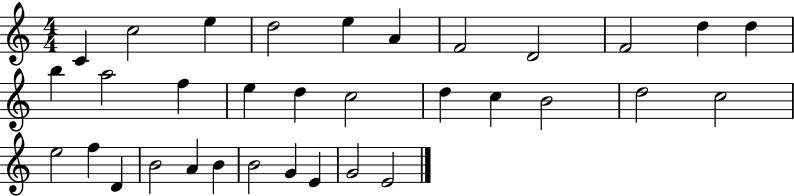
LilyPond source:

{
  \clef treble
  \numericTimeSignature
  \time 4/4
  \key c \major
  c'4 c''2 e''4 | d''2 e''4 a'4 | f'2 d'2 | f'2 d''4 d''4 | \break b''4 a''2 f''4 | e''4 d''4 c''2 | d''4 c''4 b'2 | d''2 c''2 | \break e''2 f''4 d'4 | b'2 a'4 b'4 | b'2 g'4 e'4 | g'2 e'2 | \break \bar "|."
}